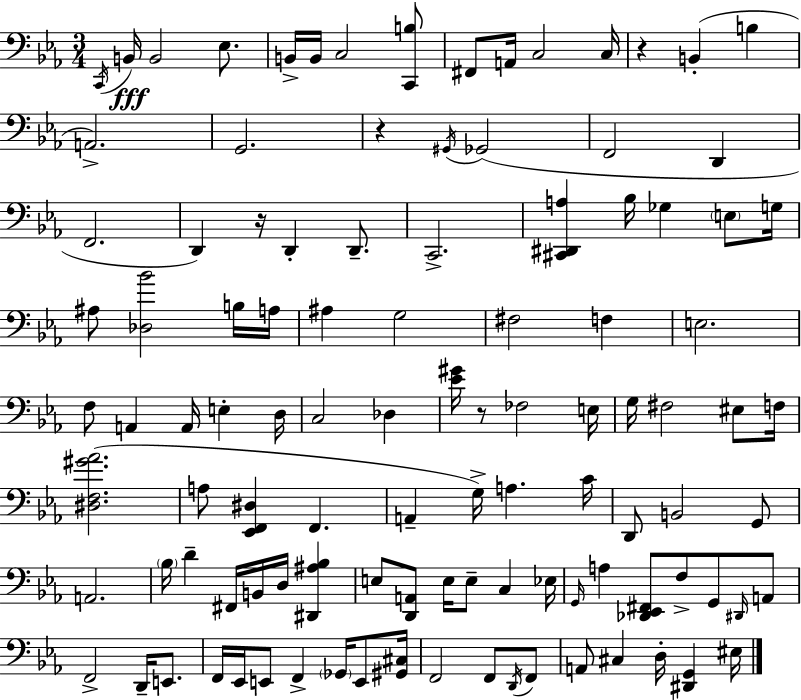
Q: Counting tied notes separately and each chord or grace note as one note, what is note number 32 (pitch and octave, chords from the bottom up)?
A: [Db3,Bb4]